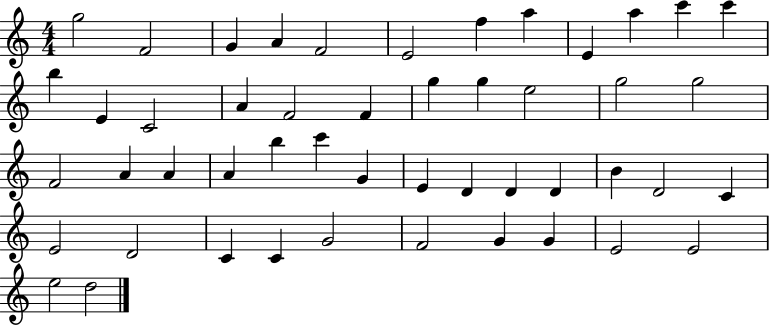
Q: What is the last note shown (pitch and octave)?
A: D5